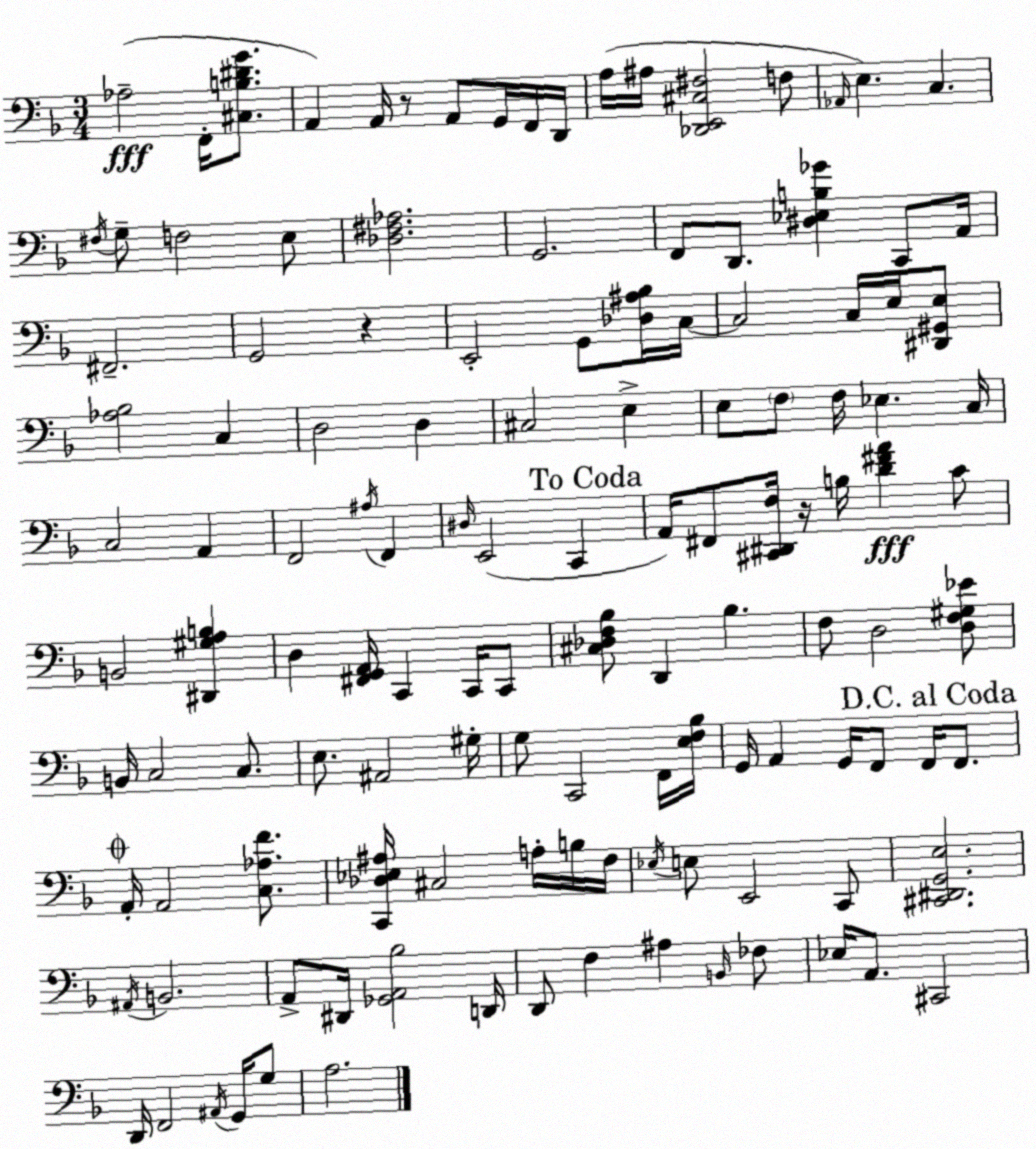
X:1
T:
M:3/4
L:1/8
K:F clef=bass
(!fff!!tenuto!_A,4 .F,,/2 [^C,=B,^DG]3/2 | A,,2) A,,/2 z A,, G,,/2 F,,/2 D,,/2 | (A,/2 ^A,/2 [_D,,E,,^C,^F,]4 =F, | {_A,,/2} E,3) C,3 |
{/^F,/2} !tenuto!G, =F,4 E, | [_D,^F,_A,]6 | G,,6 | F,, D,,3/2 [^D,_E,=B,_G]2 C,, A,,/2 |
!tenuto!^F,,6 | G,,4 z2 | .E,,4 G,, [_D,^A,B,]/2 C,/2- | C,4 C,/2 E,/2 [^D,,^G,,E,] |
[_A,B,]4 C,2 | D,4 D,2 | ^C,4 !accent!E,2 | E, F, F,/2 _E,3 C,/2 |
C,4 A,,2 | F,,4 {/^A,/2} F,,2 | {^D,/2} (E,,4 C,,2 "^To Coda"| A,,/2) ^F,, [^C,,^D,,=F,]/2 z/2 =B,/2 !fff![=D^FA]2 =C |
=B,,4 [^D,,^G,A,=B,]2 | D,2 [^F,,G,,A,,]/2 C,,2 C,,/2 C,, | [^C,_D,F,B,] =D,,2 B,3 | F, D,4 [D,F,^G,_E] |
=B,,/2 C,4 C,3/2 | E,3/2 ^A,,4 .^G,/2 | G, C,,4 F,,/2 [E,F,B,]/2 | G,,/2 A,,2 G,,/2 F,, F,,/2 F,,3/2 "^D.C. al Coda"|
!coda!.A,,/2 A,,4 [C,_A,F]3/2 | [C,,_D,_E,^A,]/2 ^C,4 .=A,/2 =B,/2 F,/2 | {/_E,/2} =E, =E,,4 C,, | [^C,,^D,,G,,E,]6 |
{/^A,,/2} =B,,6 | !accent!A,, ^D,,/2 [_G,,A,,B,]4 =D,,/2 | D,, F,2 ^A,2 {=B,,/2} _F, | _E,/2 A,,3/2 ^C,,4 |
D,,/2 F,,4 {/^A,,/2} G,,/2 G, | A,6 |]